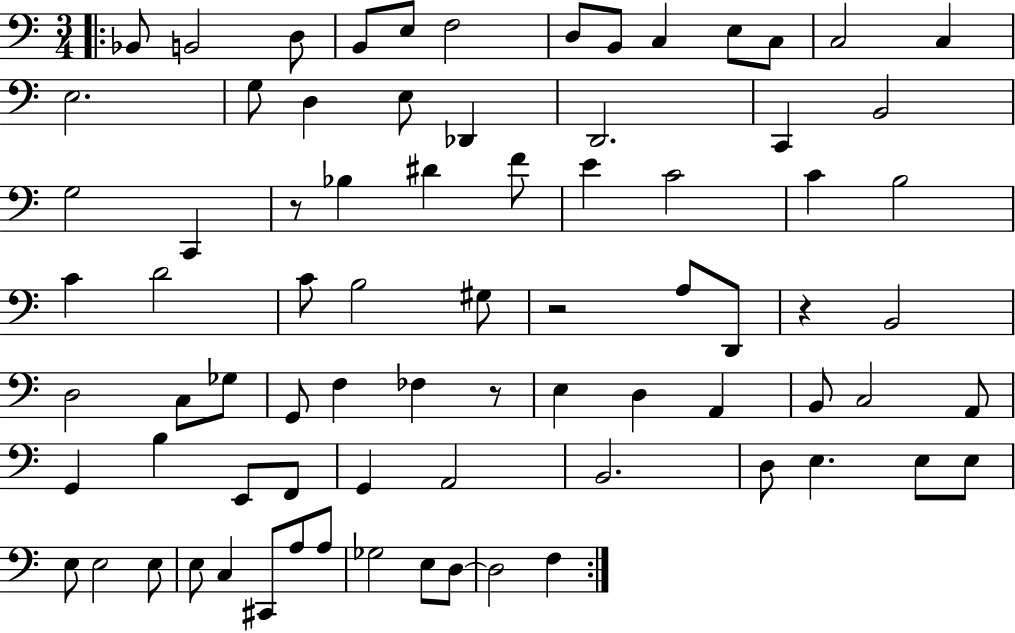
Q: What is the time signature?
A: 3/4